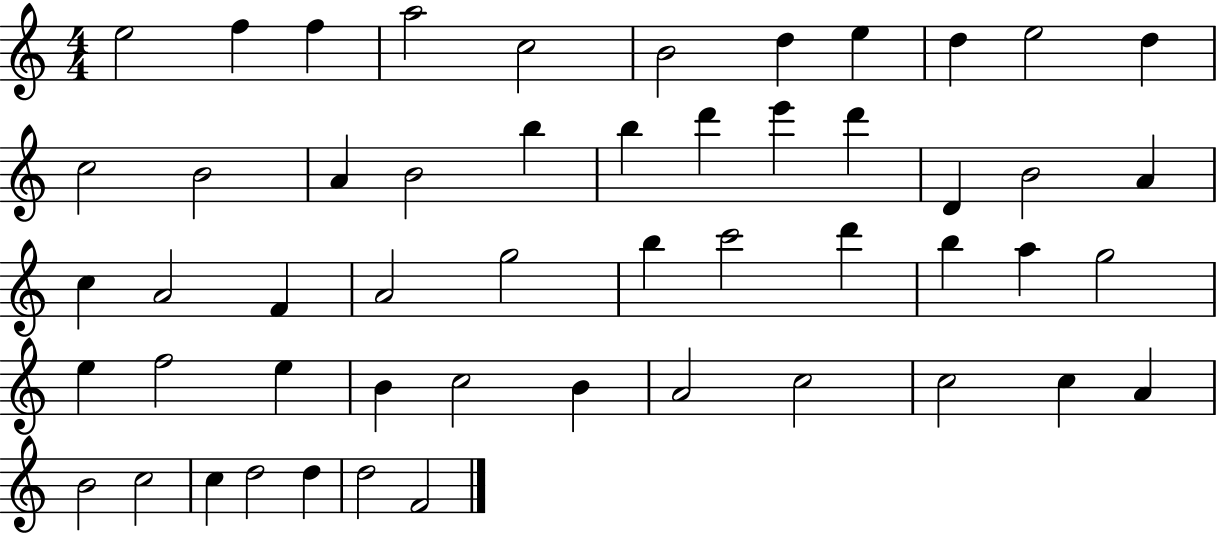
X:1
T:
M:4/4
L:1/8
K:C
e4 f2 f2 | a4 c4 | B4 d2 e2 | d2 e4 d2 |
c4 B4 | A2 B4 b2 | b2 d'2 e'2 d'2 | D2 B4 A2 |
c2 A4 F2 | A4 g4 | b2 c'4 d'2 | b2 a2 g4 |
e2 f4 e2 | B2 c4 B2 | A4 c4 | c4 c2 A2 |
B4 c4 | c2 d4 d2 | d4 F4 |]